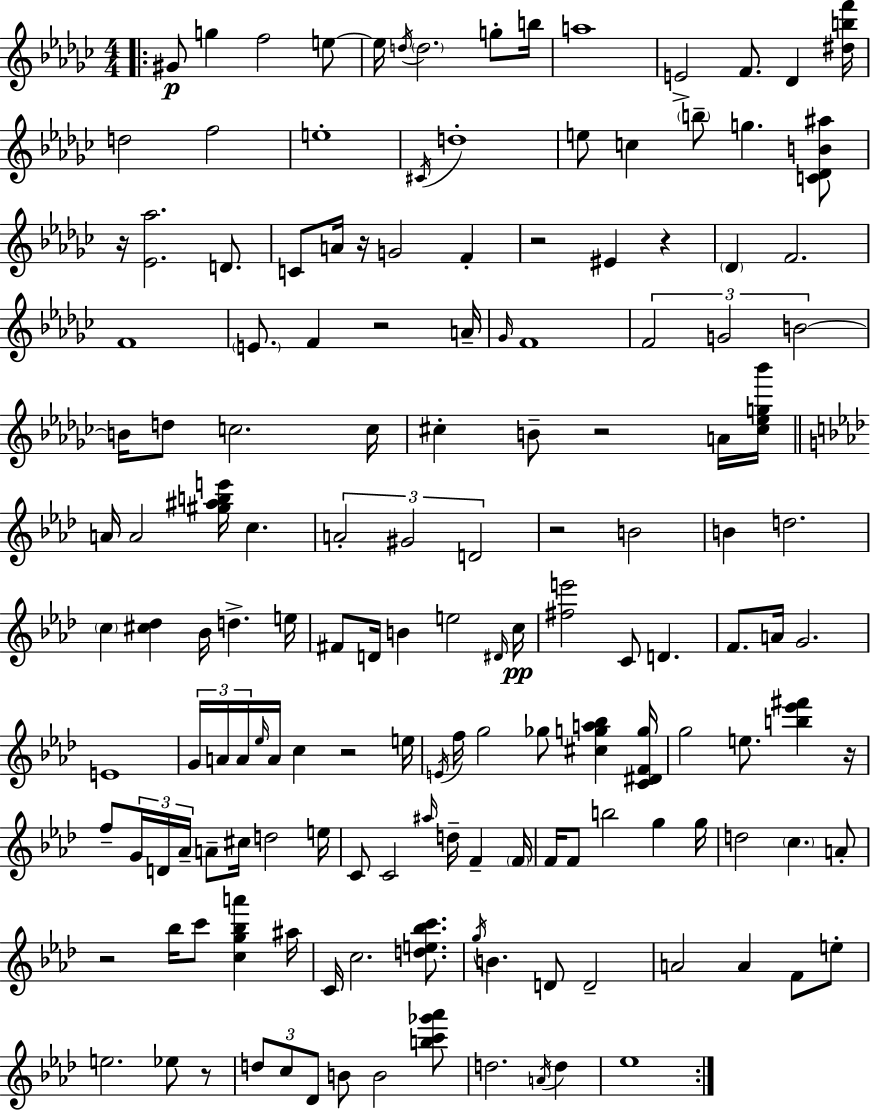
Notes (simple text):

G#4/e G5/q F5/h E5/e E5/s {D5/s} D5/h. G5/e B5/s A5/w E4/h F4/e. Db4/q [D#5,B5,F6]/s D5/h F5/h E5/w {C#4/s} D5/w E5/e C5/q B5/e G5/q. [C4,Db4,B4,A#5]/e R/s [Eb4,Ab5]/h. D4/e. C4/e A4/s R/s G4/h F4/q R/h E#4/q R/q Db4/q F4/h. F4/w E4/e. F4/q R/h A4/s {Gb4/s} F4/w 3(F4/h G4/h B4/h) B4/s D5/e C5/h. C5/s C#5/q B4/e R/h A4/s [C#5,Eb5,G5,Bb6]/s A4/s A4/h [G#5,A#5,B5,E6]/s C5/q. 3(A4/h G#4/h D4/h) R/h B4/h B4/q D5/h. C5/q [C#5,Db5]/q Bb4/s D5/q. E5/s F#4/e D4/s B4/q E5/h {D#4/s} C5/s [F#5,E6]/h C4/e D4/q. F4/e. A4/s G4/h. E4/w 3(G4/s A4/s A4/s) {Eb5/s} A4/s C5/q R/h E5/s {E4/s} F5/s G5/h Gb5/e [C#5,G5,A5,Bb5]/q [C4,D#4,F4,G5]/s G5/h E5/e. [B5,Eb6,F#6]/q R/s F5/e 3(G4/s D4/s Ab4/s) A4/e C#5/s D5/h E5/s C4/e C4/h {A#5/s} D5/s F4/q F4/s F4/s F4/e B5/h G5/q G5/s D5/h C5/q. A4/e R/h Bb5/s C6/e [C5,G5,Bb5,A6]/q A#5/s C4/s C5/h. [D5,E5,Bb5,C6]/e. {G5/s} B4/q. D4/e D4/h A4/h A4/q F4/e E5/e E5/h. Eb5/e R/e 3(D5/e C5/e Db4/e) B4/e B4/h [B5,C6,Gb6,Ab6]/e D5/h. {A4/s} D5/q Eb5/w